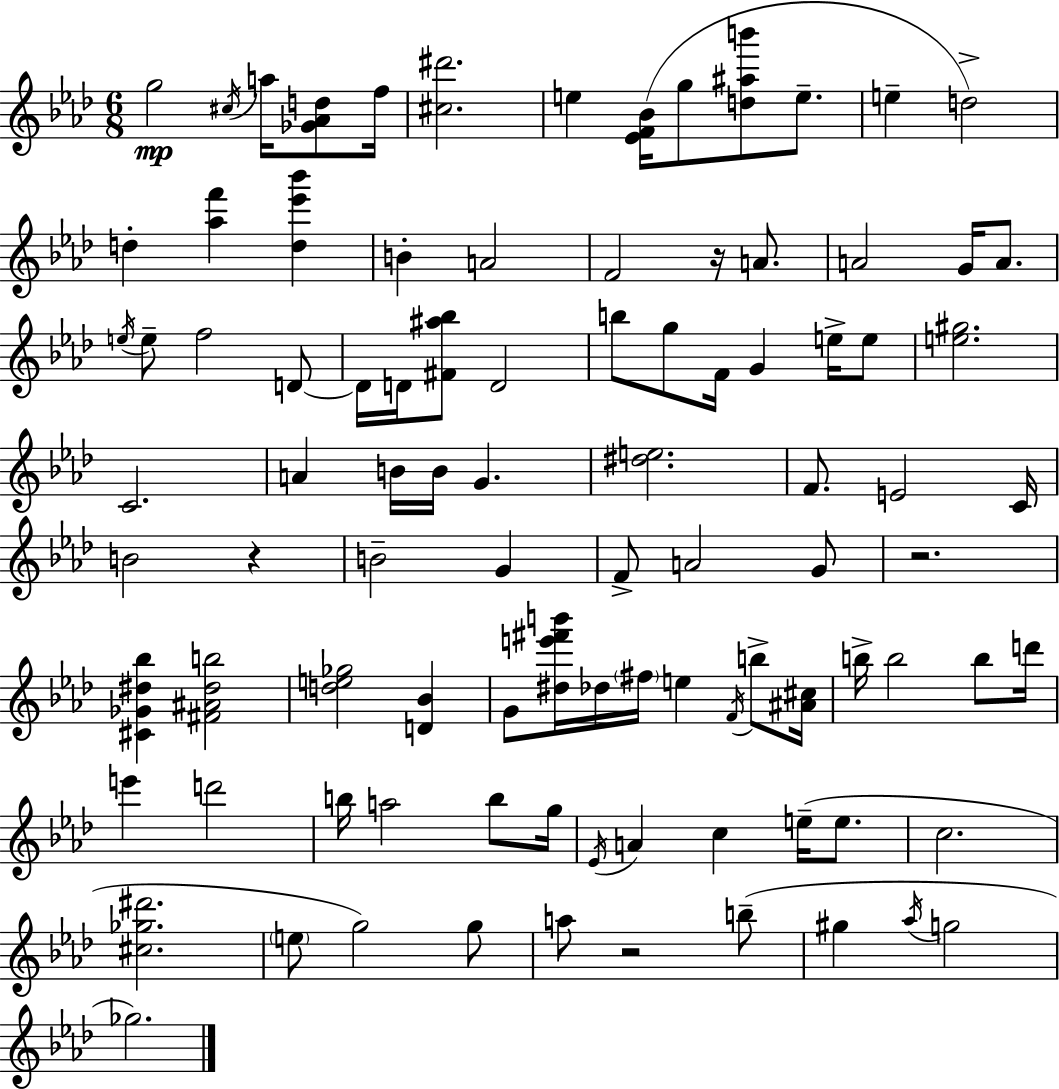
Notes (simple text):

G5/h {C#5/s} A5/s [Gb4,Ab4,D5]/e F5/s [C#5,D#6]/h. E5/q [Eb4,F4,Bb4]/s G5/e [D5,A#5,B6]/e E5/e. E5/q D5/h D5/q [Ab5,F6]/q [D5,Eb6,Bb6]/q B4/q A4/h F4/h R/s A4/e. A4/h G4/s A4/e. {E5/s} E5/e F5/h D4/e D4/s D4/s [F#4,A#5,Bb5]/e D4/h B5/e G5/e F4/s G4/q E5/s E5/e [E5,G#5]/h. C4/h. A4/q B4/s B4/s G4/q. [D#5,E5]/h. F4/e. E4/h C4/s B4/h R/q B4/h G4/q F4/e A4/h G4/e R/h. [C#4,Gb4,D#5,Bb5]/q [F#4,A#4,D#5,B5]/h [D5,E5,Gb5]/h [D4,Bb4]/q G4/e [D#5,E6,F#6,B6]/s Db5/s F#5/s E5/q {F4/s} B5/e [A#4,C#5]/s B5/s B5/h B5/e D6/s E6/q D6/h B5/s A5/h B5/e G5/s {Eb4/s} A4/q C5/q E5/s E5/e. C5/h. [C#5,Gb5,D#6]/h. E5/e G5/h G5/e A5/e R/h B5/e G#5/q {Ab5/s} G5/h Gb5/h.